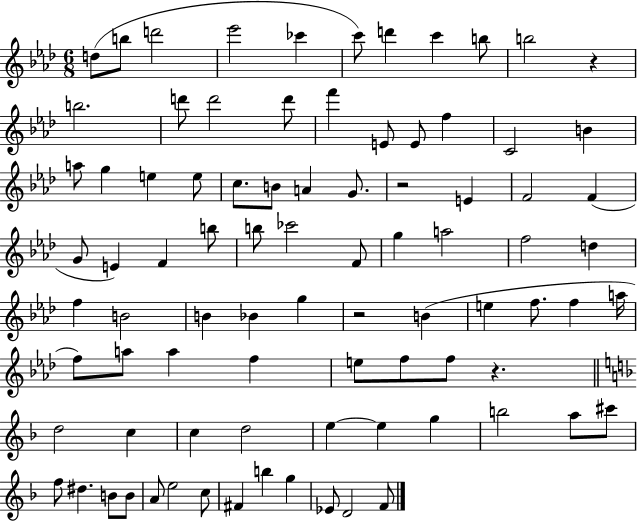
{
  \clef treble
  \numericTimeSignature
  \time 6/8
  \key aes \major
  d''8( b''8 d'''2 | ees'''2 ces'''4 | c'''8) d'''4 c'''4 b''8 | b''2 r4 | \break b''2. | d'''8 d'''2 d'''8 | f'''4 e'8 e'8 f''4 | c'2 b'4 | \break a''8 g''4 e''4 e''8 | c''8. b'8 a'4 g'8. | r2 e'4 | f'2 f'4( | \break g'8 e'4) f'4 b''8 | b''8 ces'''2 f'8 | g''4 a''2 | f''2 d''4 | \break f''4 b'2 | b'4 bes'4 g''4 | r2 b'4( | e''4 f''8. f''4 a''16 | \break f''8) a''8 a''4 f''4 | e''8 f''8 f''8 r4. | \bar "||" \break \key d \minor d''2 c''4 | c''4 d''2 | e''4~ e''4 g''4 | b''2 a''8 cis'''8 | \break f''8 dis''4. b'8 b'8 | a'8 e''2 c''8 | fis'4 b''4 g''4 | ees'8 d'2 f'8 | \break \bar "|."
}